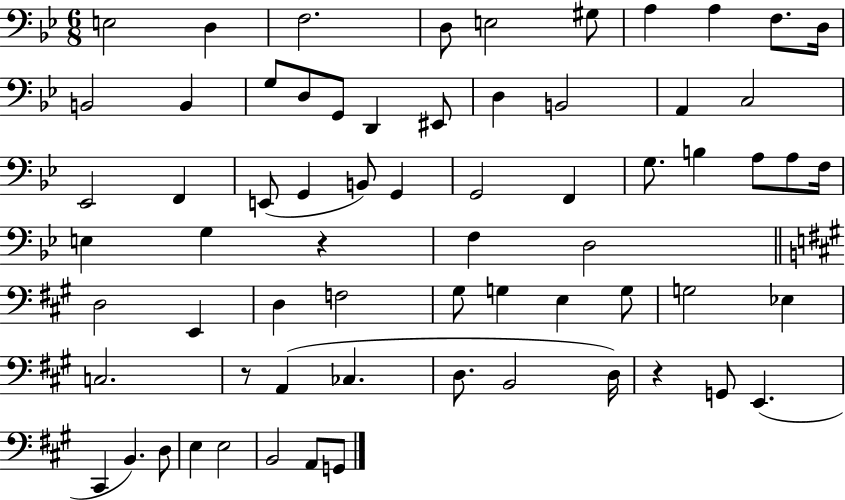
E3/h D3/q F3/h. D3/e E3/h G#3/e A3/q A3/q F3/e. D3/s B2/h B2/q G3/e D3/e G2/e D2/q E#2/e D3/q B2/h A2/q C3/h Eb2/h F2/q E2/e G2/q B2/e G2/q G2/h F2/q G3/e. B3/q A3/e A3/e F3/s E3/q G3/q R/q F3/q D3/h D3/h E2/q D3/q F3/h G#3/e G3/q E3/q G3/e G3/h Eb3/q C3/h. R/e A2/q Cb3/q. D3/e. B2/h D3/s R/q G2/e E2/q. C#2/q B2/q. D3/e E3/q E3/h B2/h A2/e G2/e